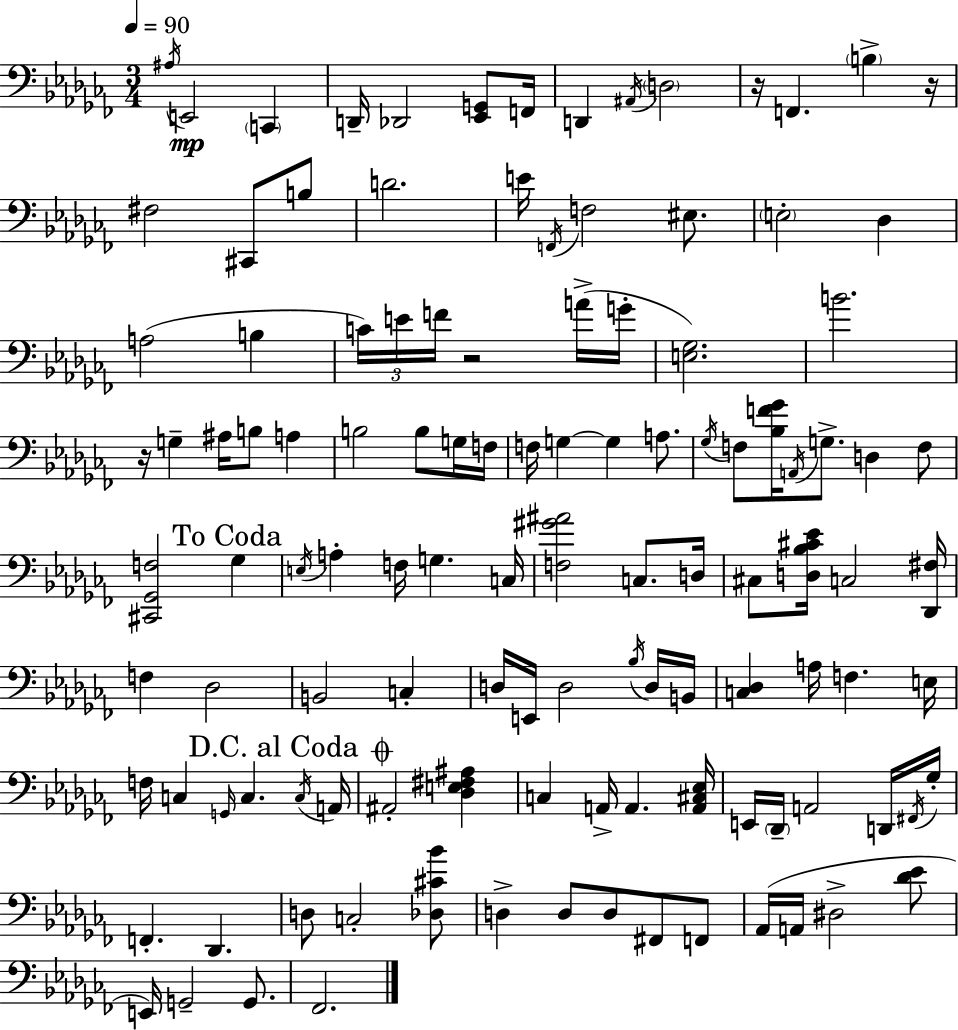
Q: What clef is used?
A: bass